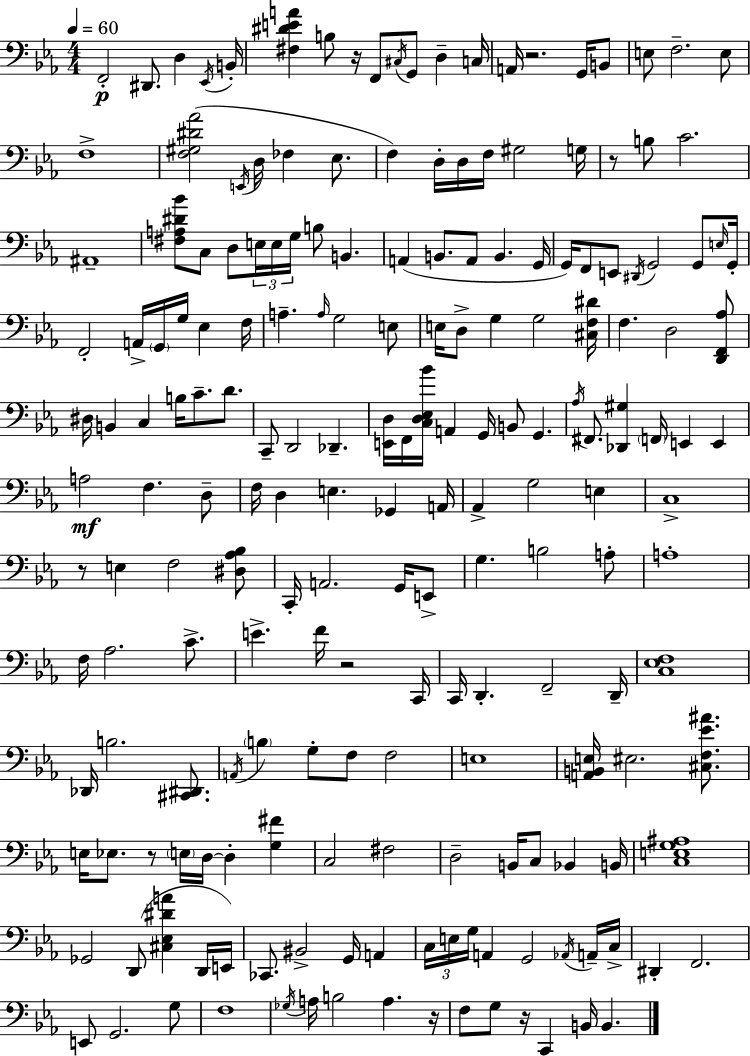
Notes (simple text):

F2/h D#2/e. D3/q {Eb2/s} B2/s [F#3,D#4,E4,A4]/q B3/e R/s F2/e {C#3/s} G2/e D3/q C3/s A2/s R/h. G2/s B2/e E3/e F3/h. E3/e F3/w [F3,G#3,D#4,Ab4]/h {E2/s} D3/s Fb3/q Eb3/e. F3/q D3/s D3/s F3/s G#3/h G3/s R/e B3/e C4/h. A#2/w [F#3,A3,D#4,Bb4]/e C3/e D3/e 3(E3/s E3/s G3/s) B3/e B2/q. A2/q B2/e. A2/e B2/q. G2/s G2/s F2/e E2/e {D#2/s} G2/h G2/e {E3/s} G2/s F2/h A2/s G2/s G3/s Eb3/q F3/s A3/q. {A3/s} G3/h E3/e E3/s D3/e G3/q G3/h [C#3,F3,D#4]/s F3/q. D3/h [D2,F2,Ab3]/e D#3/s B2/q C3/q B3/s C4/e. D4/e. C2/e D2/h Db2/q. [E2,D3]/s F2/s [C3,D3,Eb3,Bb4]/s A2/q G2/s B2/e G2/q. {Ab3/s} F#2/e. [Db2,G#3]/q F2/s E2/q E2/q A3/h F3/q. D3/e F3/s D3/q E3/q. Gb2/q A2/s Ab2/q G3/h E3/q C3/w R/e E3/q F3/h [D#3,Ab3,Bb3]/e C2/s A2/h. G2/s E2/e G3/q. B3/h A3/e A3/w F3/s Ab3/h. C4/e. E4/q. F4/s R/h C2/s C2/s D2/q. F2/h D2/s [C3,Eb3,F3]/w Db2/s B3/h. [C#2,D#2]/e. {A2/s} B3/q G3/e F3/e F3/h E3/w [A2,B2,E3]/s E#3/h. [C#3,F3,Eb4,A#4]/e. E3/s Eb3/e. R/e E3/s D3/s D3/q [G3,F#4]/q C3/h F#3/h D3/h B2/s C3/e Bb2/q B2/s [C3,E3,G3,A#3]/w Gb2/h D2/e [C#3,Eb3,D#4,A4]/q D2/s E2/s Cb2/e. B#2/h G2/s A2/q 3(C3/s E3/s G3/s) A2/q G2/h {Ab2/s} A2/s C3/s D#2/q F2/h. E2/e G2/h. G3/e F3/w {Gb3/s} A3/s B3/h A3/q. R/s F3/e G3/e R/s C2/q B2/s B2/q.